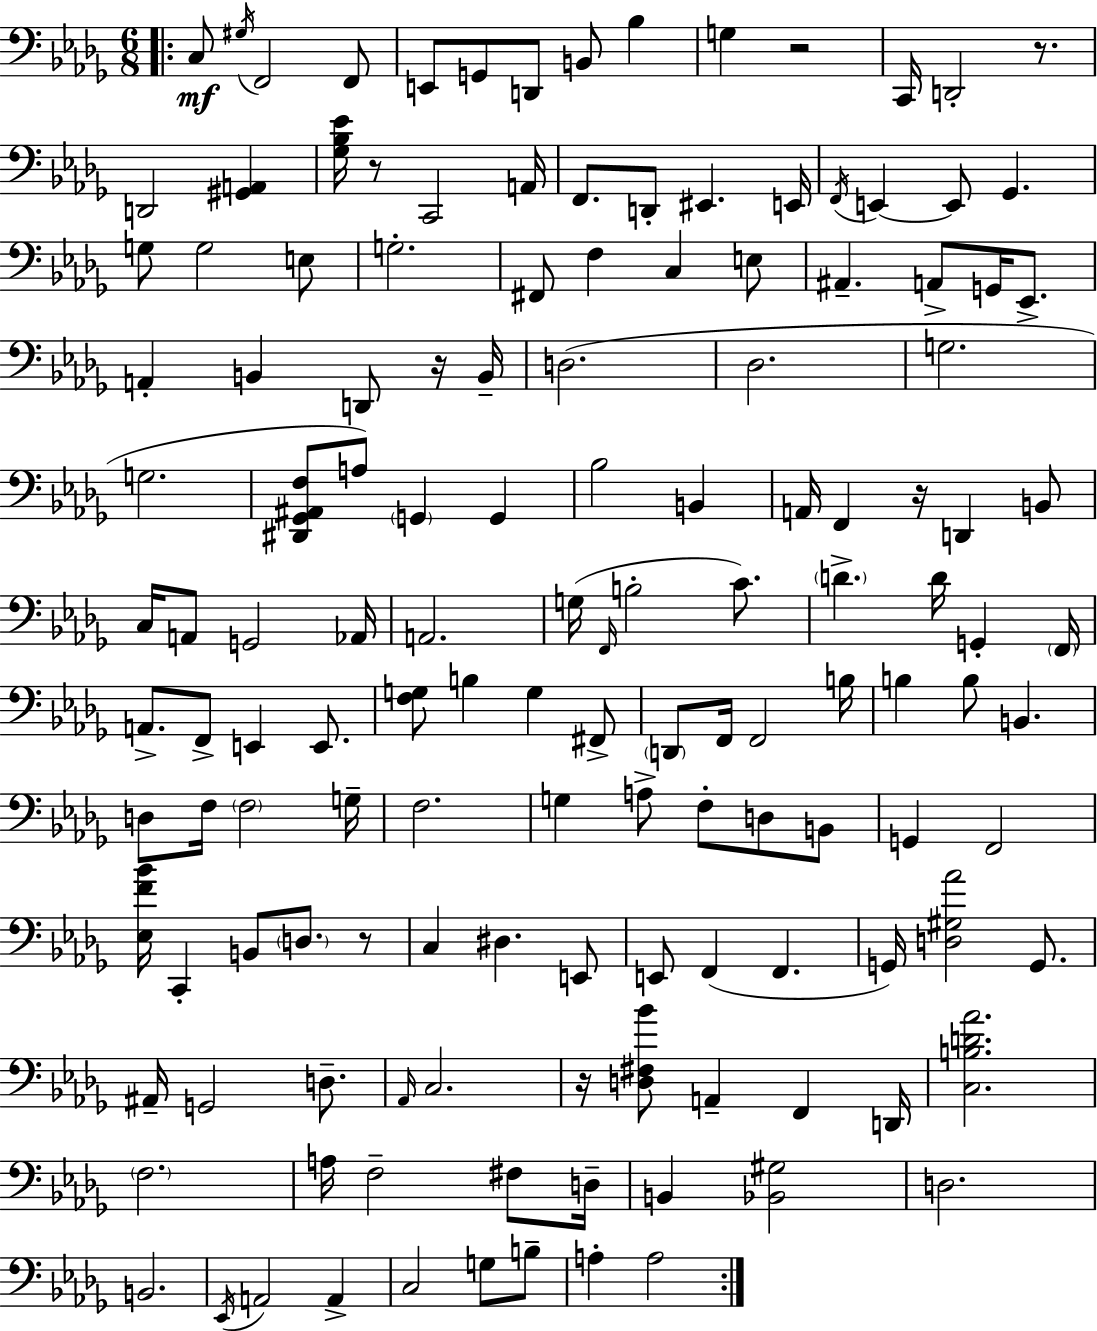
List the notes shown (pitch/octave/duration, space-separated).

C3/e {G#3/s} F2/h F2/e E2/e G2/e D2/e B2/e Bb3/q G3/q R/h C2/s D2/h R/e. D2/h [G#2,A2]/q [Gb3,Bb3,Eb4]/s R/e C2/h A2/s F2/e. D2/e E#2/q. E2/s {F2/s} E2/q E2/e Gb2/q. G3/e G3/h E3/e G3/h. F#2/e F3/q C3/q E3/e A#2/q. A2/e G2/s Eb2/e. A2/q B2/q D2/e R/s B2/s D3/h. Db3/h. G3/h. G3/h. [D#2,Gb2,A#2,F3]/e A3/e G2/q G2/q Bb3/h B2/q A2/s F2/q R/s D2/q B2/e C3/s A2/e G2/h Ab2/s A2/h. G3/s {F2/s} B3/h C4/e. D4/q. D4/s G2/q F2/s A2/e. F2/e E2/q E2/e. [F3,G3]/e B3/q G3/q F#2/e D2/e F2/s F2/h B3/s B3/q B3/e B2/q. D3/e F3/s F3/h G3/s F3/h. G3/q A3/e F3/e D3/e B2/e G2/q F2/h [Eb3,F4,Bb4]/s C2/q B2/e D3/e. R/e C3/q D#3/q. E2/e E2/e F2/q F2/q. G2/s [D3,G#3,Ab4]/h G2/e. A#2/s G2/h D3/e. {Ab2/s} C3/h. R/s [D3,F#3,Bb4]/e A2/q F2/q D2/s [C3,B3,D4,Ab4]/h. F3/h. A3/s F3/h F#3/e D3/s B2/q [Bb2,G#3]/h D3/h. B2/h. {Eb2/s} A2/h A2/q C3/h G3/e B3/e A3/q A3/h